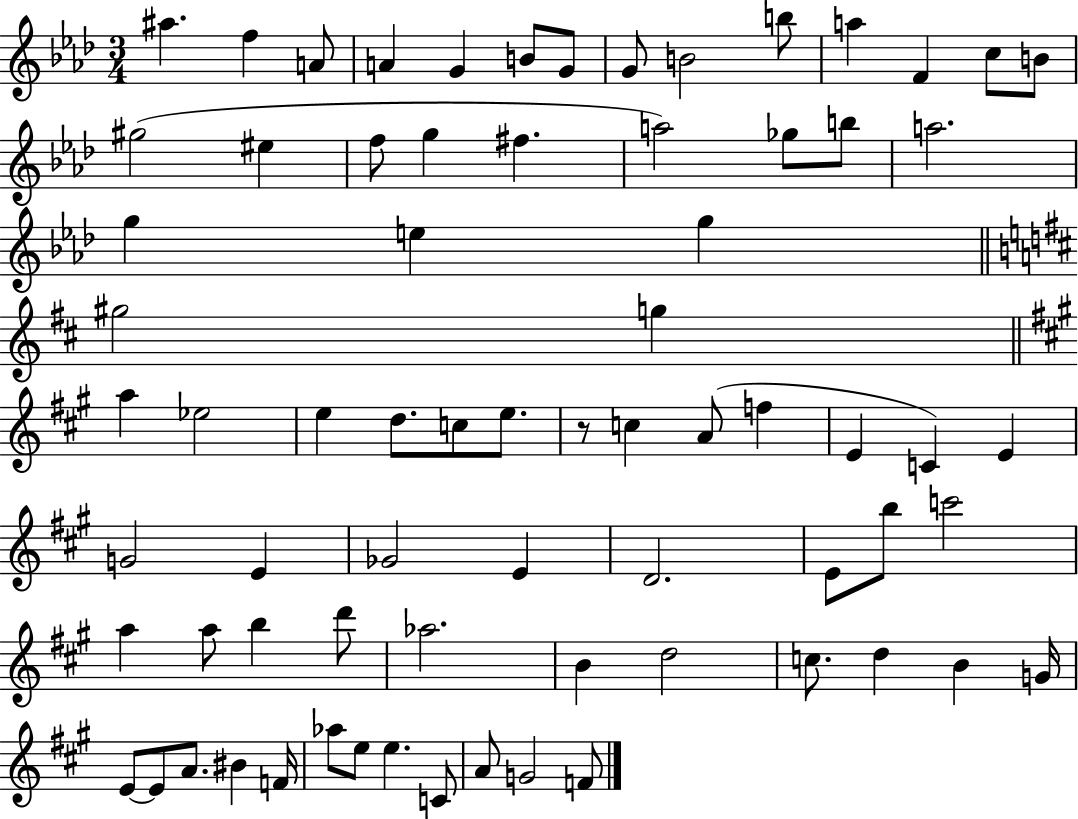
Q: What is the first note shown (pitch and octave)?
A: A#5